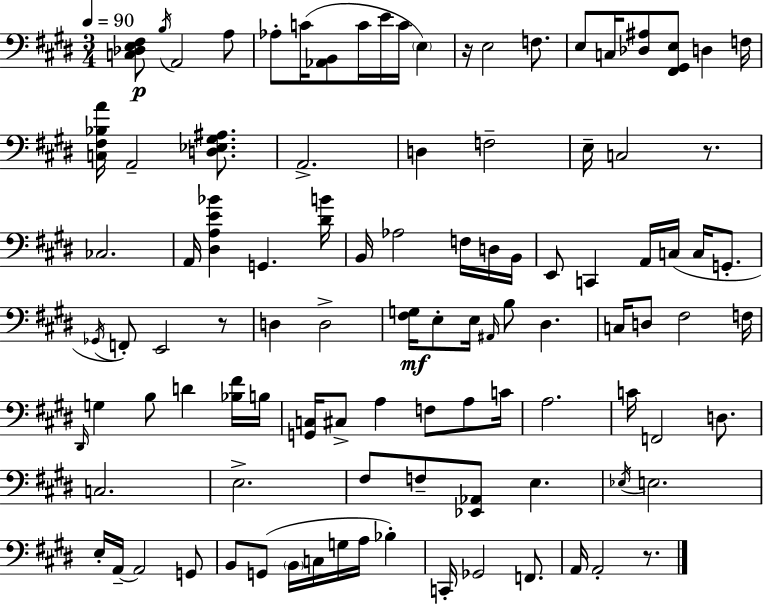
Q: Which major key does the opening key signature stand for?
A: E major